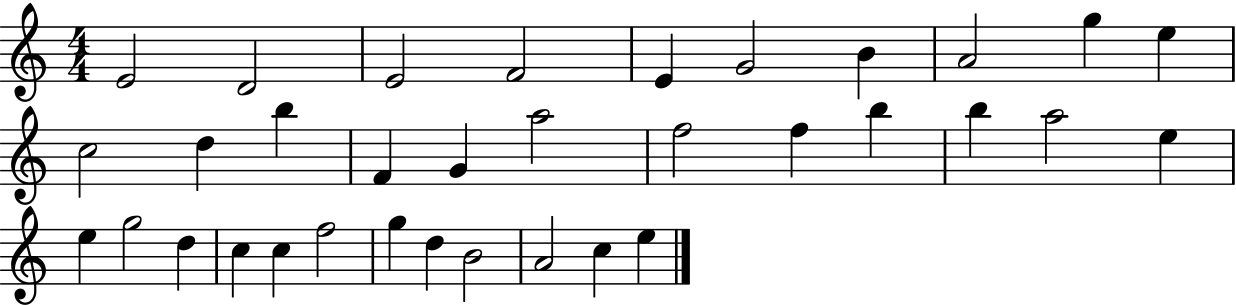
E4/h D4/h E4/h F4/h E4/q G4/h B4/q A4/h G5/q E5/q C5/h D5/q B5/q F4/q G4/q A5/h F5/h F5/q B5/q B5/q A5/h E5/q E5/q G5/h D5/q C5/q C5/q F5/h G5/q D5/q B4/h A4/h C5/q E5/q